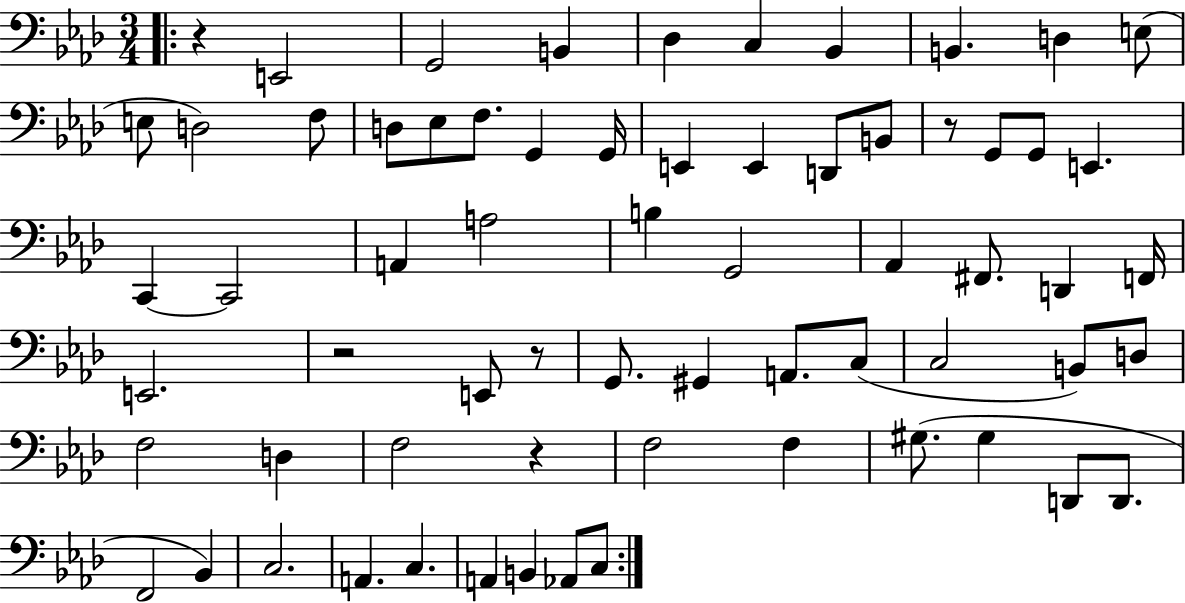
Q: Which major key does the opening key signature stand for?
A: Ab major